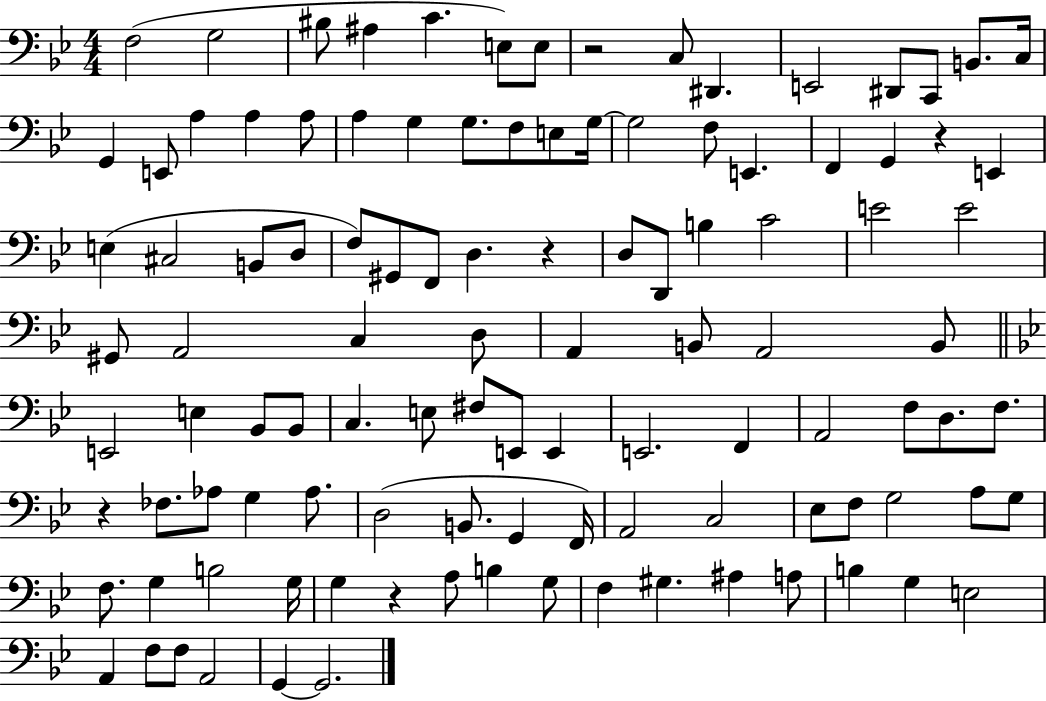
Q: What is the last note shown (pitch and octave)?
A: G2